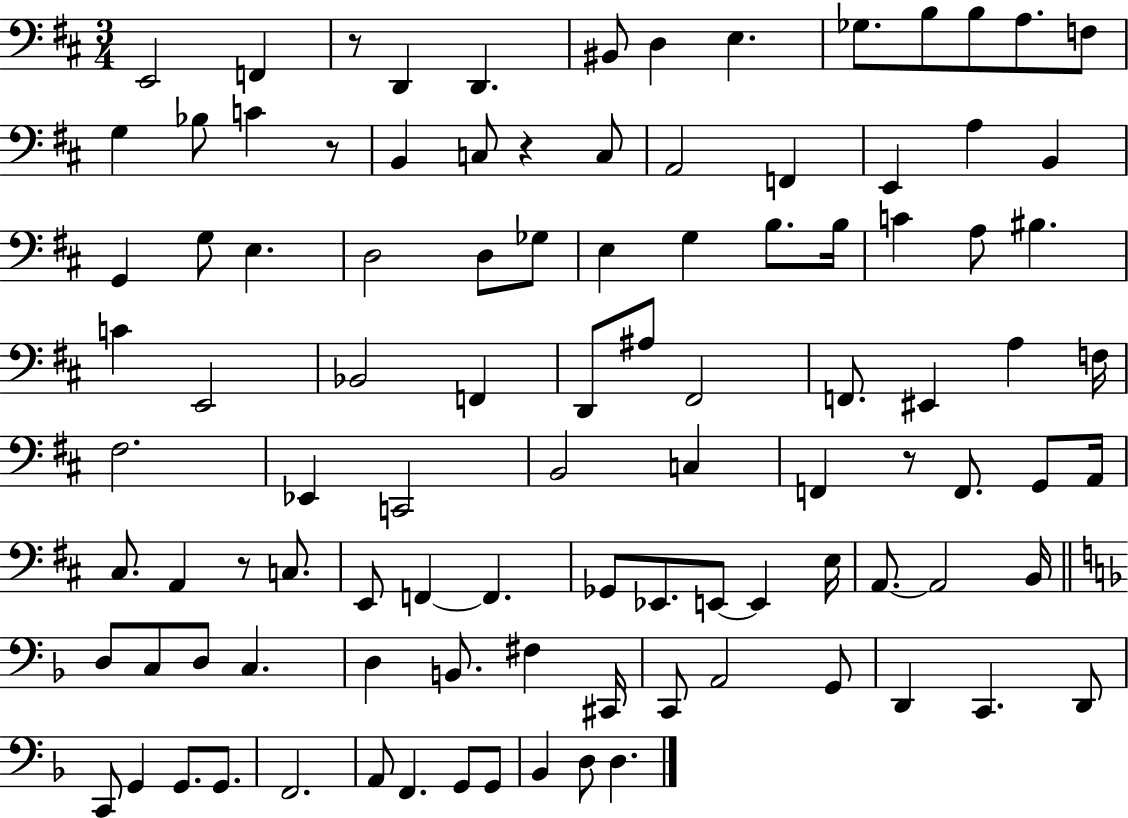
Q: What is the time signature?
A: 3/4